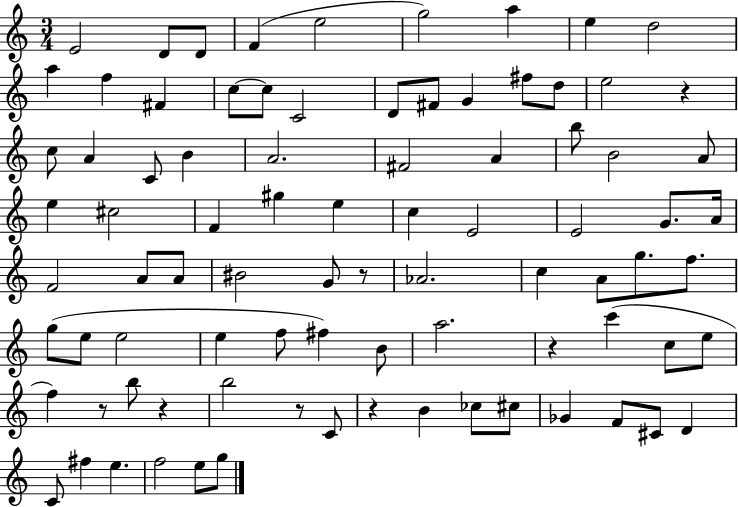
{
  \clef treble
  \numericTimeSignature
  \time 3/4
  \key c \major
  e'2 d'8 d'8 | f'4( e''2 | g''2) a''4 | e''4 d''2 | \break a''4 f''4 fis'4 | c''8~ c''8 c'2 | d'8 fis'8 g'4 fis''8 d''8 | e''2 r4 | \break c''8 a'4 c'8 b'4 | a'2. | fis'2 a'4 | b''8 b'2 a'8 | \break e''4 cis''2 | f'4 gis''4 e''4 | c''4 e'2 | e'2 g'8. a'16 | \break f'2 a'8 a'8 | bis'2 g'8 r8 | aes'2. | c''4 a'8 g''8. f''8. | \break g''8( e''8 e''2 | e''4 f''8 fis''4) b'8 | a''2. | r4 c'''4( c''8 e''8 | \break f''4) r8 b''8 r4 | b''2 r8 c'8 | r4 b'4 ces''8 cis''8 | ges'4 f'8 cis'8 d'4 | \break c'8 fis''4 e''4. | f''2 e''8 g''8 | \bar "|."
}